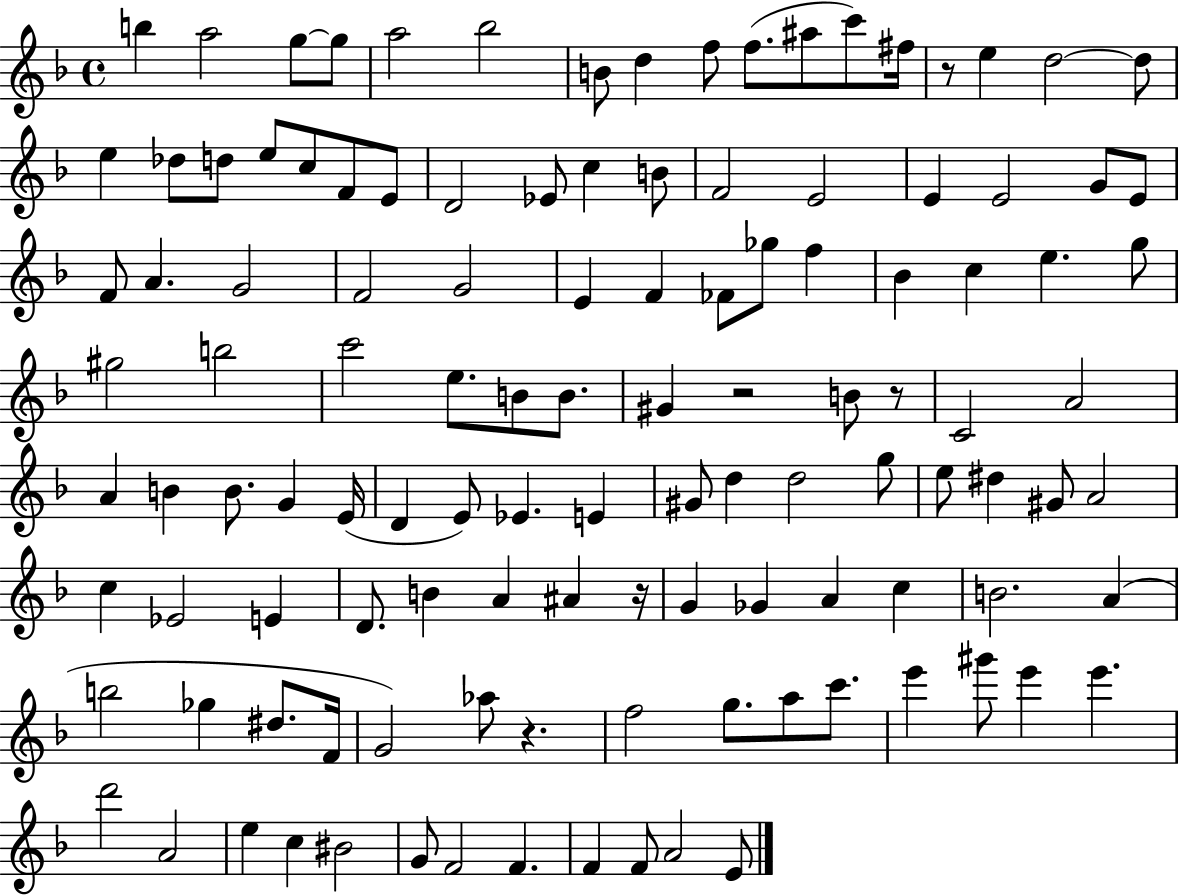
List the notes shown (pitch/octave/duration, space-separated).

B5/q A5/h G5/e G5/e A5/h Bb5/h B4/e D5/q F5/e F5/e. A#5/e C6/e F#5/s R/e E5/q D5/h D5/e E5/q Db5/e D5/e E5/e C5/e F4/e E4/e D4/h Eb4/e C5/q B4/e F4/h E4/h E4/q E4/h G4/e E4/e F4/e A4/q. G4/h F4/h G4/h E4/q F4/q Fb4/e Gb5/e F5/q Bb4/q C5/q E5/q. G5/e G#5/h B5/h C6/h E5/e. B4/e B4/e. G#4/q R/h B4/e R/e C4/h A4/h A4/q B4/q B4/e. G4/q E4/s D4/q E4/e Eb4/q. E4/q G#4/e D5/q D5/h G5/e E5/e D#5/q G#4/e A4/h C5/q Eb4/h E4/q D4/e. B4/q A4/q A#4/q R/s G4/q Gb4/q A4/q C5/q B4/h. A4/q B5/h Gb5/q D#5/e. F4/s G4/h Ab5/e R/q. F5/h G5/e. A5/e C6/e. E6/q G#6/e E6/q E6/q. D6/h A4/h E5/q C5/q B#4/h G4/e F4/h F4/q. F4/q F4/e A4/h E4/e